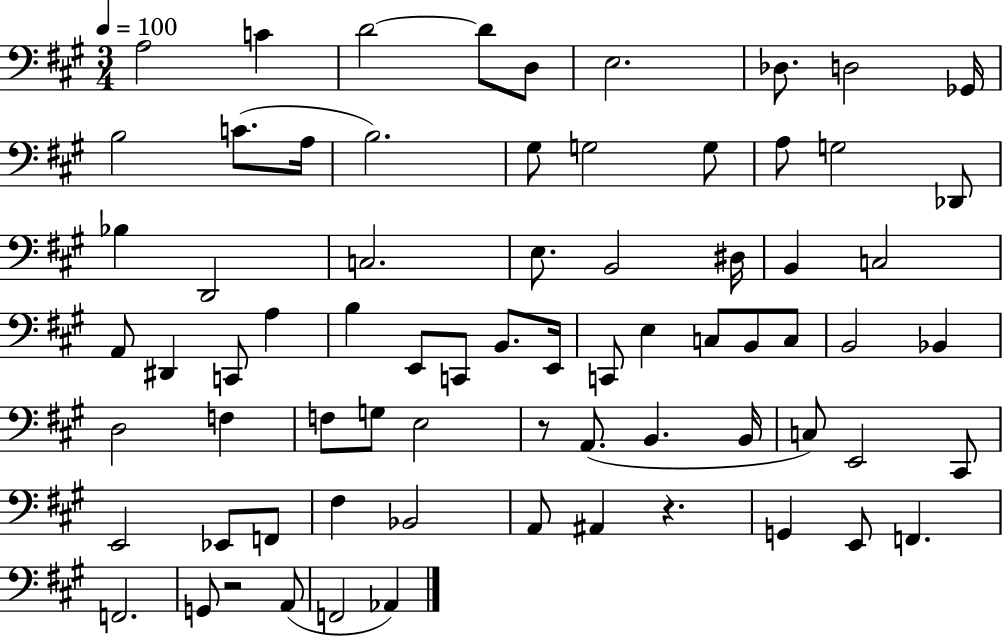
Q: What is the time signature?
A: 3/4